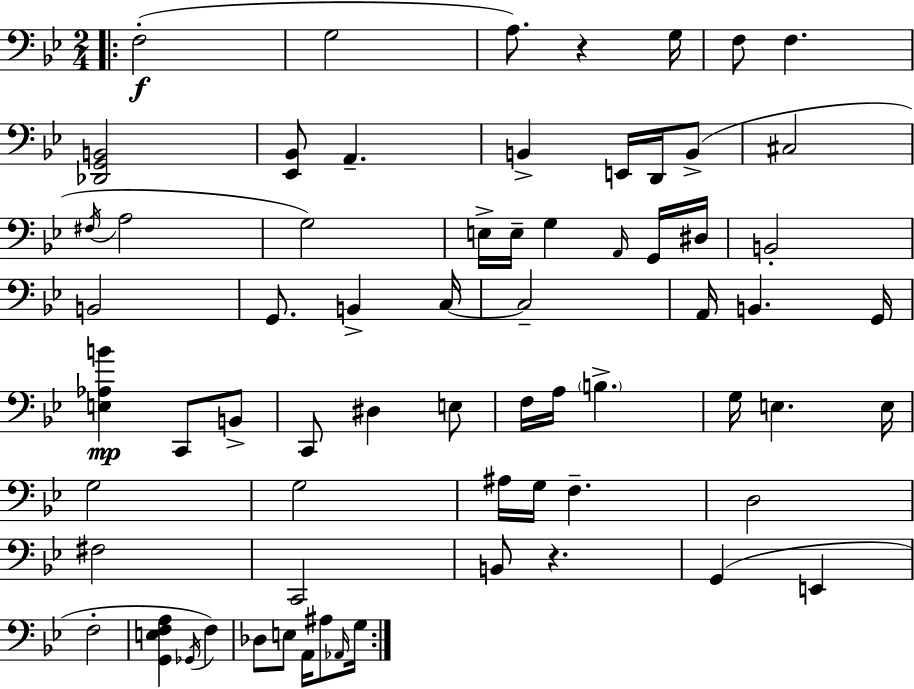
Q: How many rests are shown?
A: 2